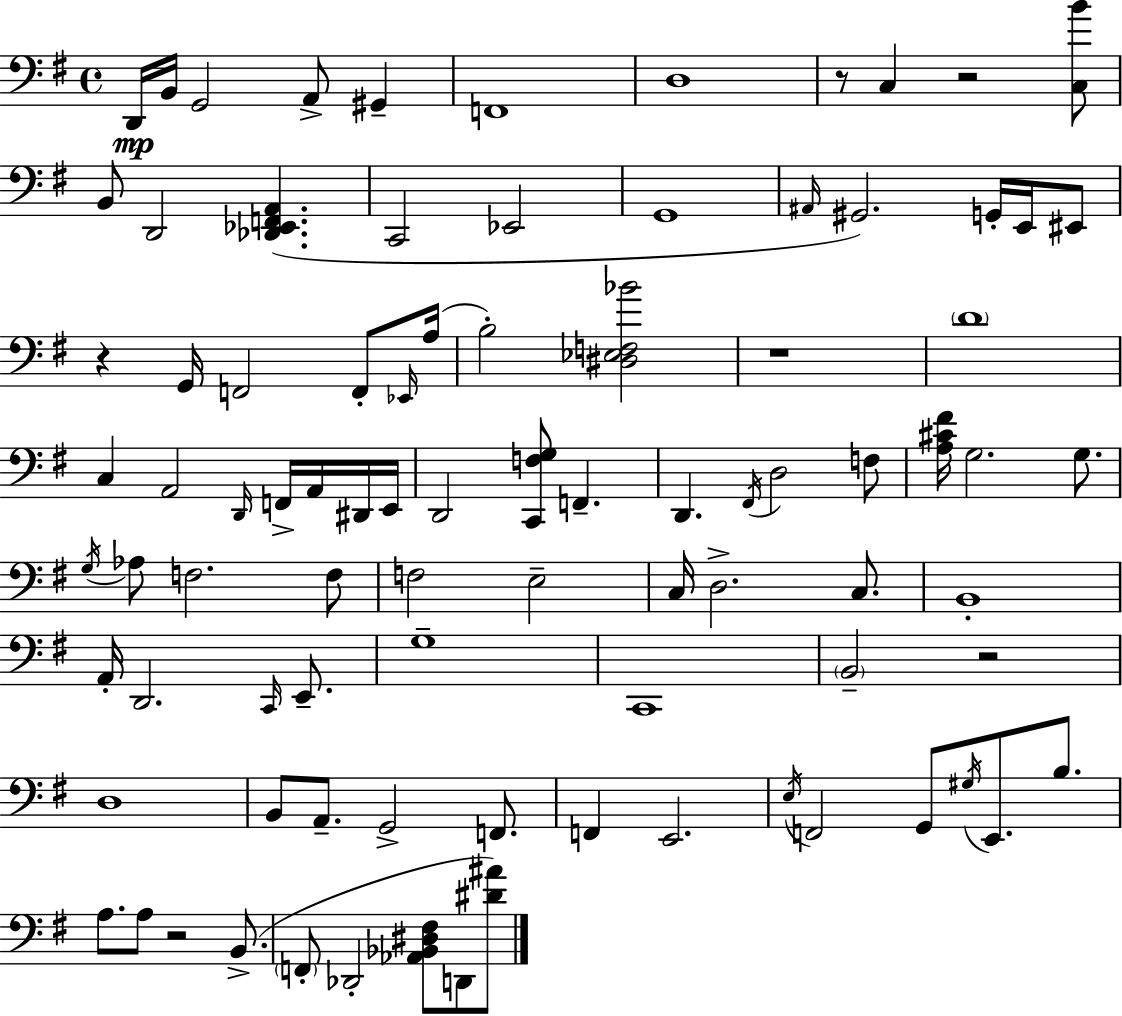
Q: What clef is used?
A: bass